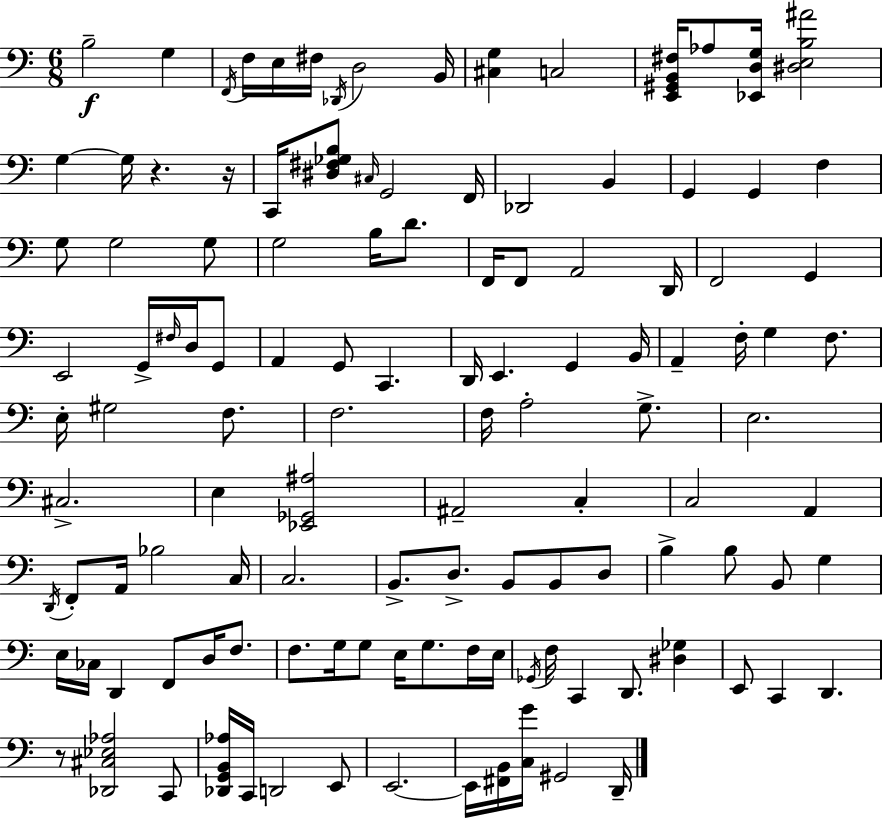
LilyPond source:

{
  \clef bass
  \numericTimeSignature
  \time 6/8
  \key c \major
  b2--\f g4 | \acciaccatura { f,16 } f16 e16 fis16 \acciaccatura { des,16 } d2 b,16 | <cis g>4 c2 | <e, gis, b, fis>16 aes8 <ees, d g>16 <dis e b ais'>2 | \break g4~ g16 r4. r16 | c,16 <dis fis ges b>8 \grace { cis16 } g,2 f,16 | des,2 b,4 | g,4 g,4 f4 | \break g8 g2 g8 | g2 b16 d'8. | f,16 f,8 a,2 d,16 | f,2 g,4 | \break e,2 g,16-> \grace { fis16 } d16 g,8 | a,4 g,8 c,4. | d,16 e,4. g,4 b,16 | a,4-- f16-. g4 f8. | \break e16-. gis2 f8. | f2. | f16 a2-. g8.-> | e2. | \break cis2.-> | e4 <ees, ges, ais>2 | ais,2-- c4-. | c2 a,4 | \break \acciaccatura { d,16 } f,8-. a,16 bes2 c16 | c2. | b,8.-> d8.-> b,8 b,8 d8 | b4-> b8 b,8 g4 | \break e16 ces16 d,4 f,8 d16 f8. | f8. g16 g8 e16 g8. f16 e16 | \acciaccatura { ges,16 } f16 c,4 d,8. <dis ges>4 | e,8 c,4 d,4. | \break r8 <des, cis ees aes>2 c,8 | <des, g, b, aes>16 c,16 d,2 e,8 | e,2.~ | e,16 <fis, b,>16 <c g'>16 gis,2 d,16-- | \break \bar "|."
}